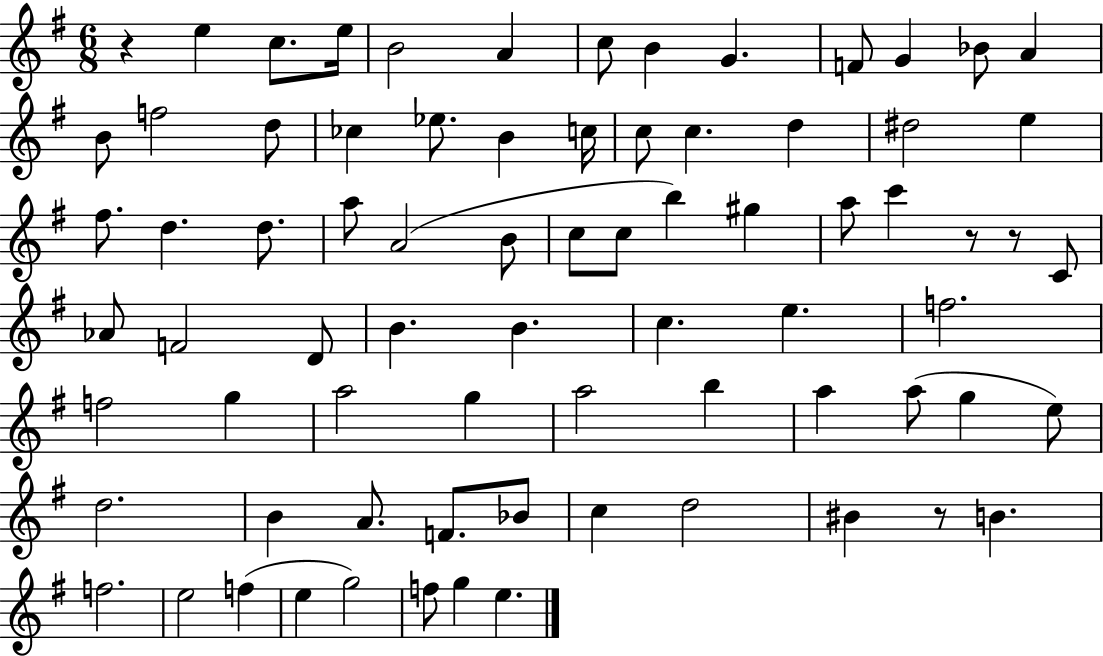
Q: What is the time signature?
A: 6/8